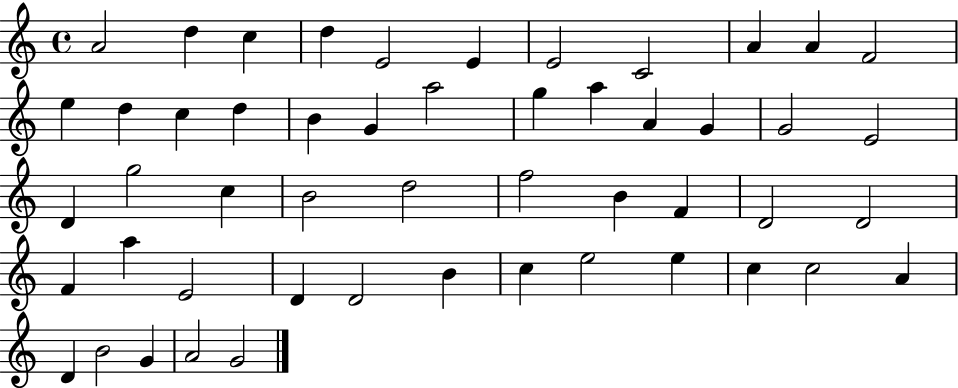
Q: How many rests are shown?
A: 0